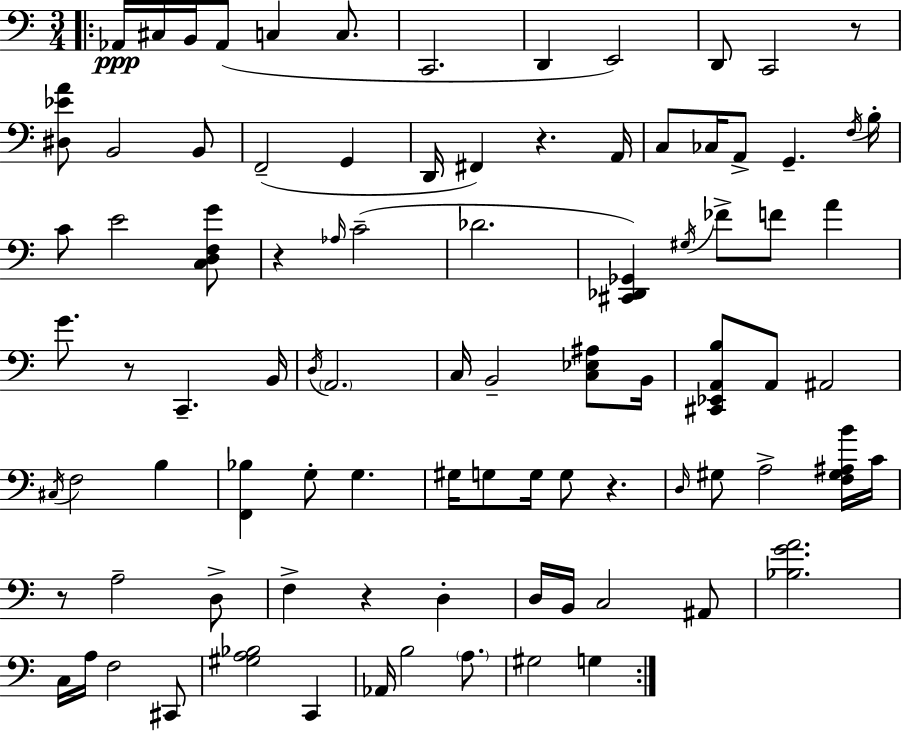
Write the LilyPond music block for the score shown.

{
  \clef bass
  \numericTimeSignature
  \time 3/4
  \key a \minor
  \repeat volta 2 { \bar ".|:" aes,16\ppp cis16 b,16 aes,8( c4 c8. | c,2. | d,4 e,2) | d,8 c,2 r8 | \break <dis ees' a'>8 b,2 b,8 | f,2--( g,4 | d,16 fis,4) r4. a,16 | c8 ces16 a,8-> g,4.-- \acciaccatura { f16 } b16-. | \break c'8 e'2 <c d f g'>8 | r4 \grace { aes16 }( c'2-- | des'2. | <cis, des, ges,>4) \acciaccatura { gis16 } fes'8-> f'8 a'4 | \break g'8. r8 c,4.-- b,16 | \acciaccatura { d16 } \parenthesize a,2. | c16 b,2-- <c ees ais>8 b,16 | <cis, ees, a, b>8 a,8 ais,2 | \break \acciaccatura { cis16 } f2 b4 | <f, bes>4 g8-. g4. | gis16 g8 g16 g8 r4. | \grace { d16 } gis8 a2-> <f gis ais b'>16 c'16 | \break r8 a2-- d8-> | f4-> r4 d4-. | d16 b,16 c2 ais,8 | <bes g' a'>2. | \break c16 a16 f2 cis,8 | <gis a bes>2 c,4 | aes,16 b2 \parenthesize a8. | gis2 g4 | \break }
}